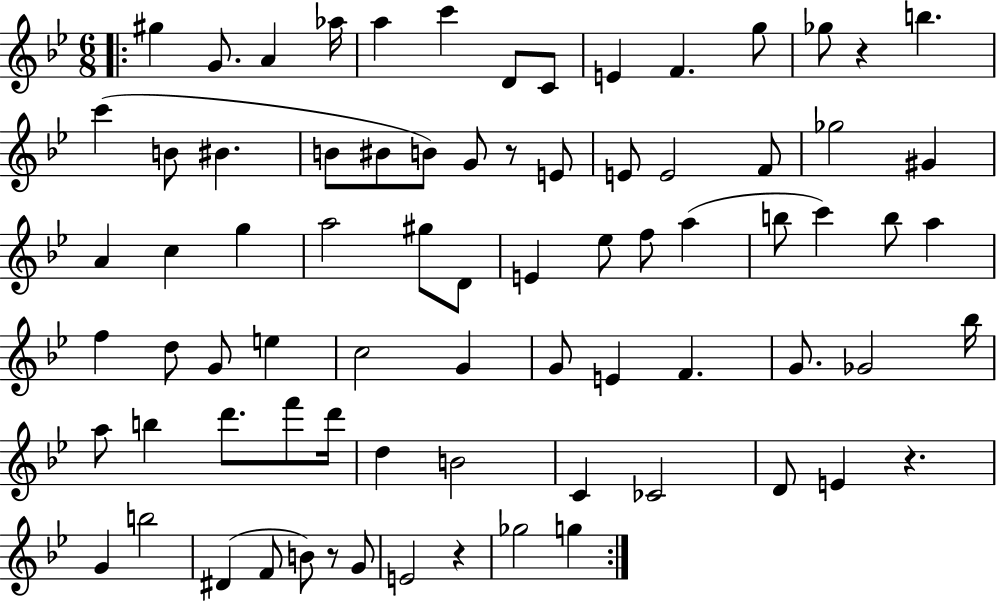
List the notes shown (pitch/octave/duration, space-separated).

G#5/q G4/e. A4/q Ab5/s A5/q C6/q D4/e C4/e E4/q F4/q. G5/e Gb5/e R/q B5/q. C6/q B4/e B#4/q. B4/e B#4/e B4/e G4/e R/e E4/e E4/e E4/h F4/e Gb5/h G#4/q A4/q C5/q G5/q A5/h G#5/e D4/e E4/q Eb5/e F5/e A5/q B5/e C6/q B5/e A5/q F5/q D5/e G4/e E5/q C5/h G4/q G4/e E4/q F4/q. G4/e. Gb4/h Bb5/s A5/e B5/q D6/e. F6/e D6/s D5/q B4/h C4/q Cb4/h D4/e E4/q R/q. G4/q B5/h D#4/q F4/e B4/e R/e G4/e E4/h R/q Gb5/h G5/q